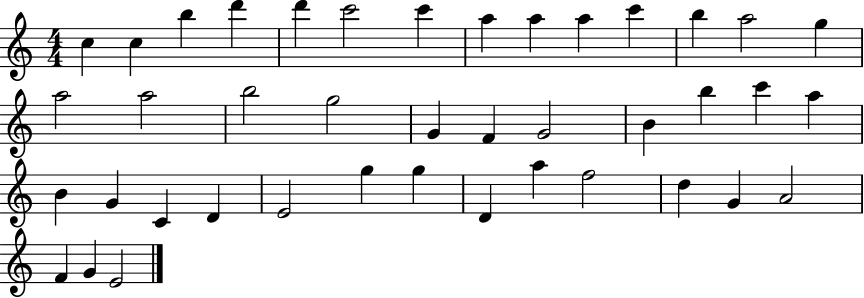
{
  \clef treble
  \numericTimeSignature
  \time 4/4
  \key c \major
  c''4 c''4 b''4 d'''4 | d'''4 c'''2 c'''4 | a''4 a''4 a''4 c'''4 | b''4 a''2 g''4 | \break a''2 a''2 | b''2 g''2 | g'4 f'4 g'2 | b'4 b''4 c'''4 a''4 | \break b'4 g'4 c'4 d'4 | e'2 g''4 g''4 | d'4 a''4 f''2 | d''4 g'4 a'2 | \break f'4 g'4 e'2 | \bar "|."
}